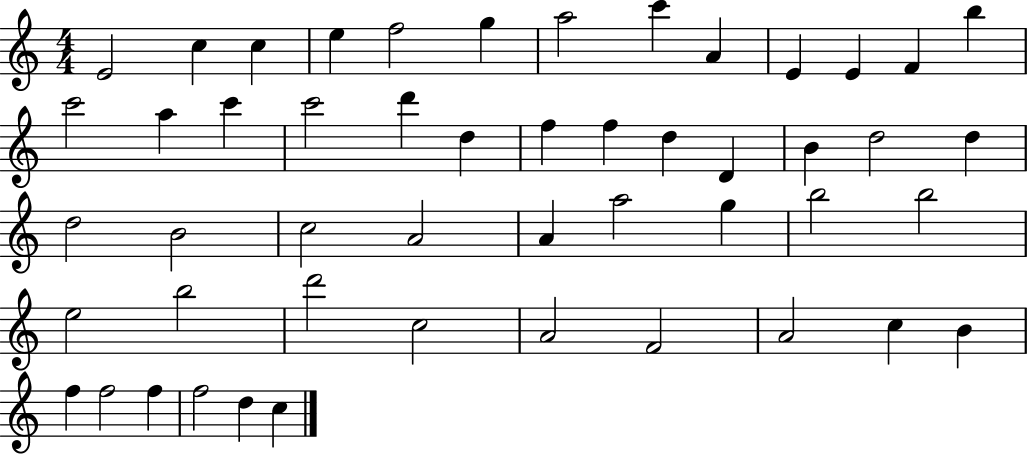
X:1
T:
M:4/4
L:1/8
K:C
E4 c2 c2 | e2 f4 g2 | a4 c'2 A2 | E2 E2 F2 b2 |
c'4 a2 c'2 | c'4 d'2 d2 | f2 f2 d2 D2 | B2 d4 d2 |
d4 B4 | c4 A4 | A2 a4 g2 | b4 b4 |
e4 b4 | d'4 c4 | A4 F4 | A4 c2 B2 |
f2 f4 f2 | f4 d2 c2 |]